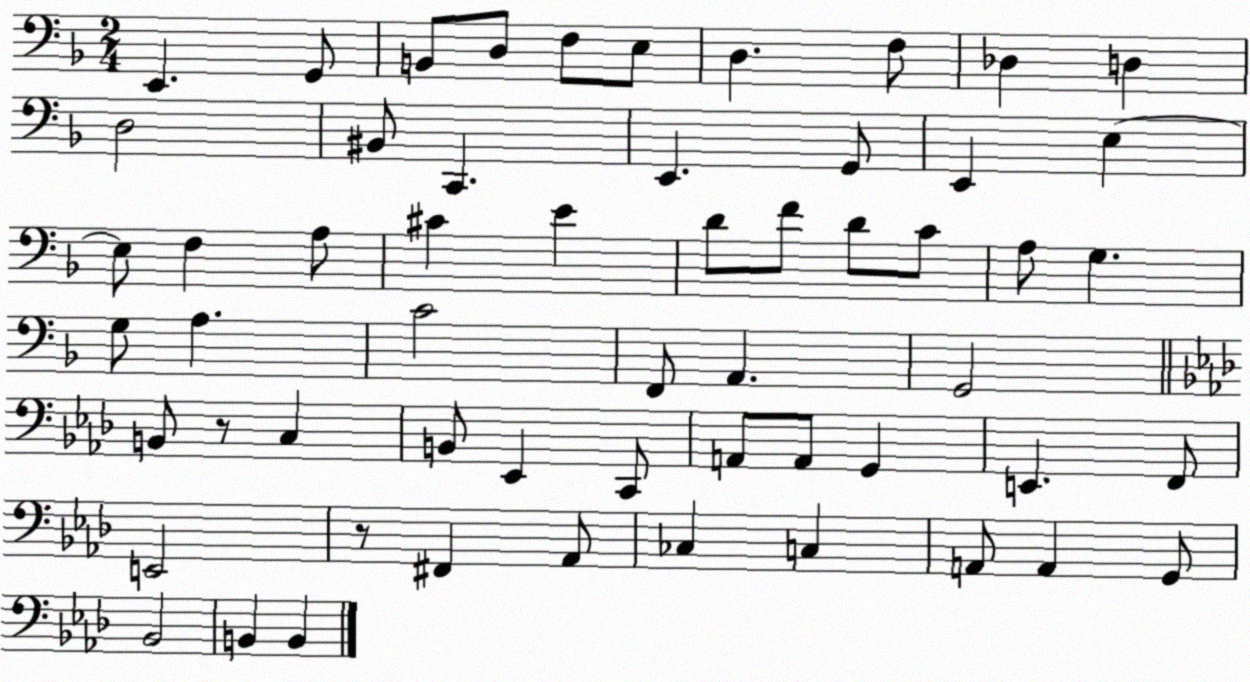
X:1
T:
M:2/4
L:1/8
K:F clef=bass
E,,3 G,, | =B,, D, F, E, | D,3 F, | _D,2 =D,2 |
D,4 | ^B,, C,,3 | E,,3 G,, | E,,2 E,2- |
E, F,2 A, | ^C2 E2 | D F D C | A, G,3 |
G, A,3 | C4 | F,, A,,3 | G,,4 ||
K:Ab clef=bass
=B,, z C,2 | =B,, E,,2 C,, | =A,, =A,, G,,2 | =E,,3 F,, |
=E,,4 | z ^F,,2 A,, | _C,2 =C,2 | =A,, =A,,2 G,, |
B,,4 | =B,,2 =B,,2 |]